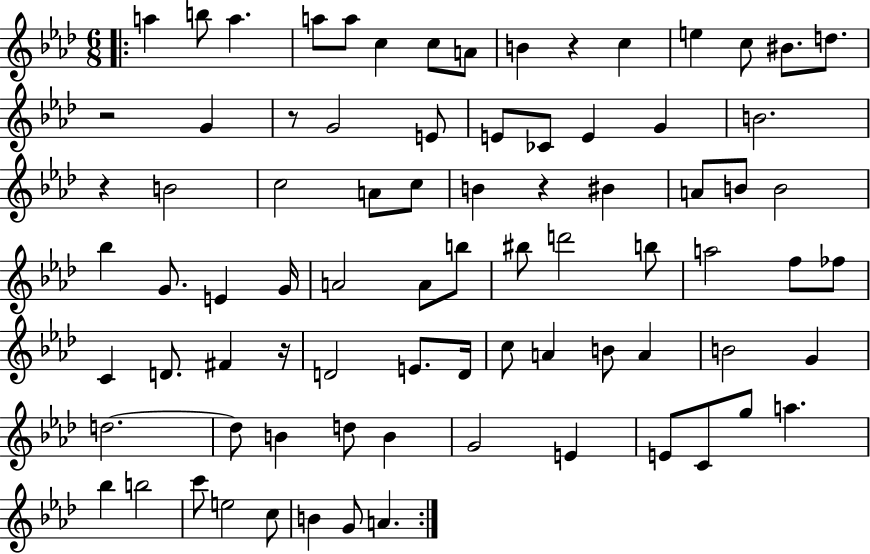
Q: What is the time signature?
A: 6/8